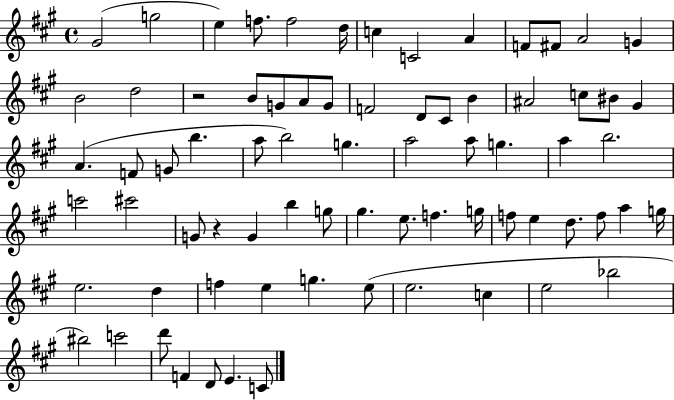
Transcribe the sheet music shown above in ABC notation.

X:1
T:
M:C
L:1/8
K:A
(G4 =g4 | e2) =f3/2 =f4 d/2 | =c2 =C4 A2 | =F ^F A4 =G2 |
B4 d4 | z4 B =G A =G | =F4 D C B2 | ^A4 =c ^B G2 |
(A3 =F =G b3 | a b4) =g3 | a4 a =g3 | a2 b6 |
=c'4 ^c'4 | =G z2 =G2 b2 =g | g3 e3/2 =f3 =g/2 | =f e2 d3/2 =f a2 =g/2 |
e6 d2 | =f2 e2 =g3 (e | e6 =c2 | e4 _b4 |
^b4) =c'4 | d' =F2 D E3 =C |]